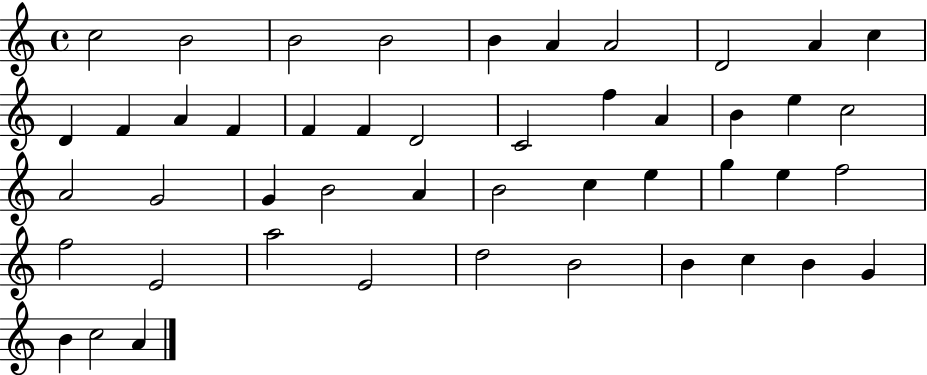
C5/h B4/h B4/h B4/h B4/q A4/q A4/h D4/h A4/q C5/q D4/q F4/q A4/q F4/q F4/q F4/q D4/h C4/h F5/q A4/q B4/q E5/q C5/h A4/h G4/h G4/q B4/h A4/q B4/h C5/q E5/q G5/q E5/q F5/h F5/h E4/h A5/h E4/h D5/h B4/h B4/q C5/q B4/q G4/q B4/q C5/h A4/q